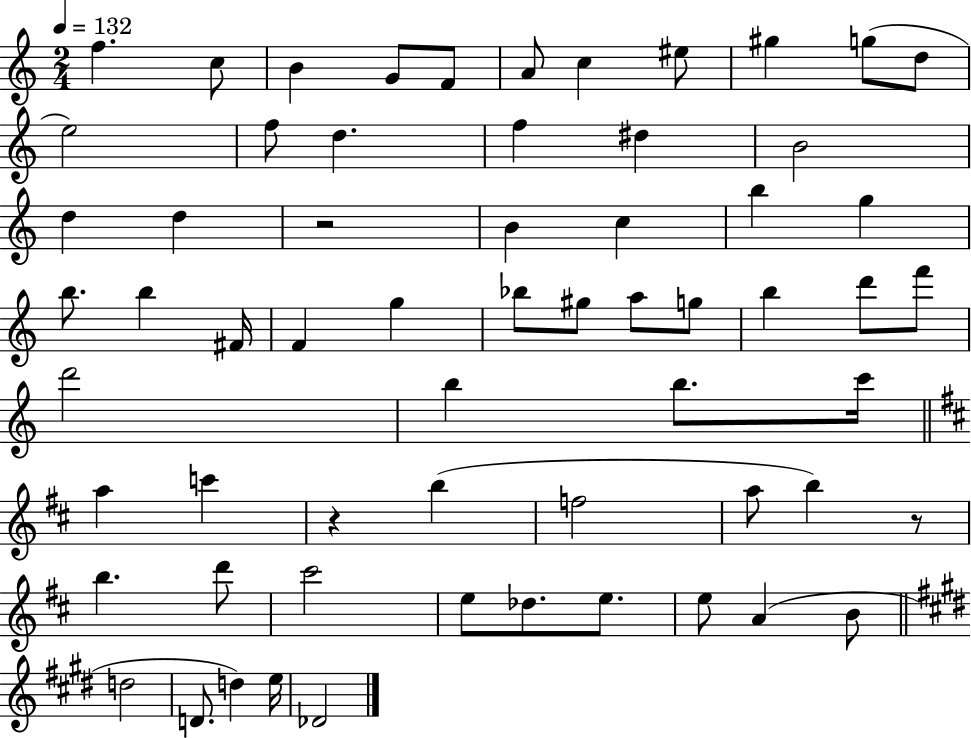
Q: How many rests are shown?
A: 3